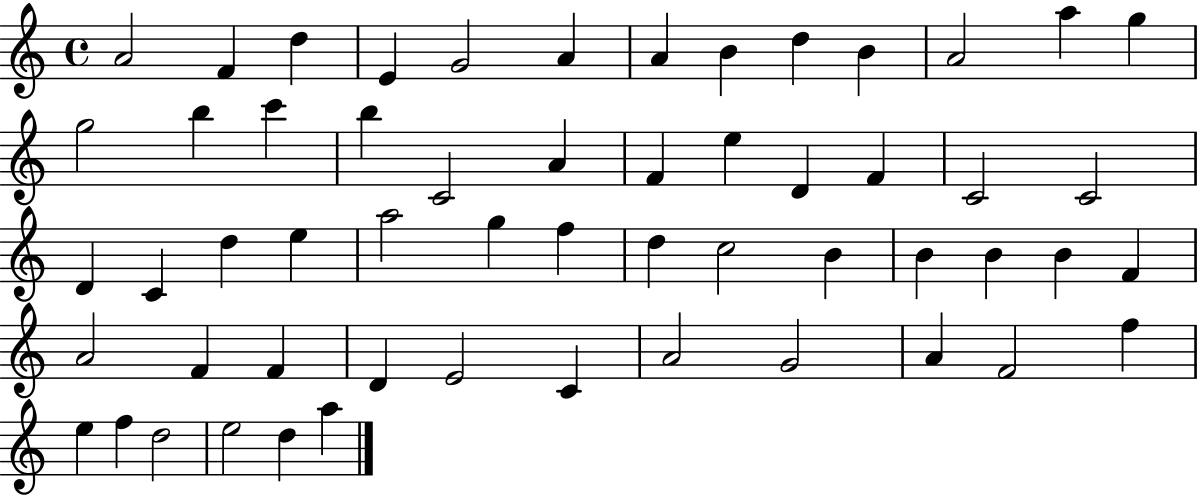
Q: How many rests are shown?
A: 0